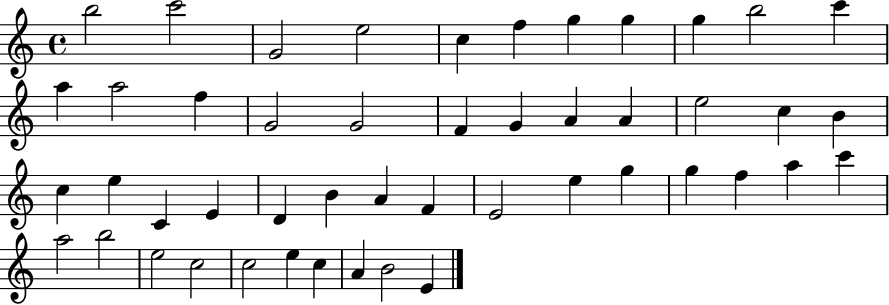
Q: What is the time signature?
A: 4/4